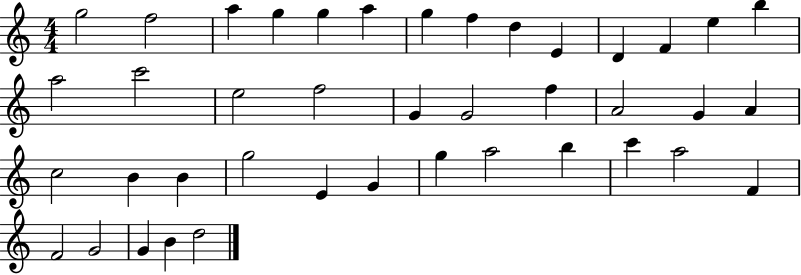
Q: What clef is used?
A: treble